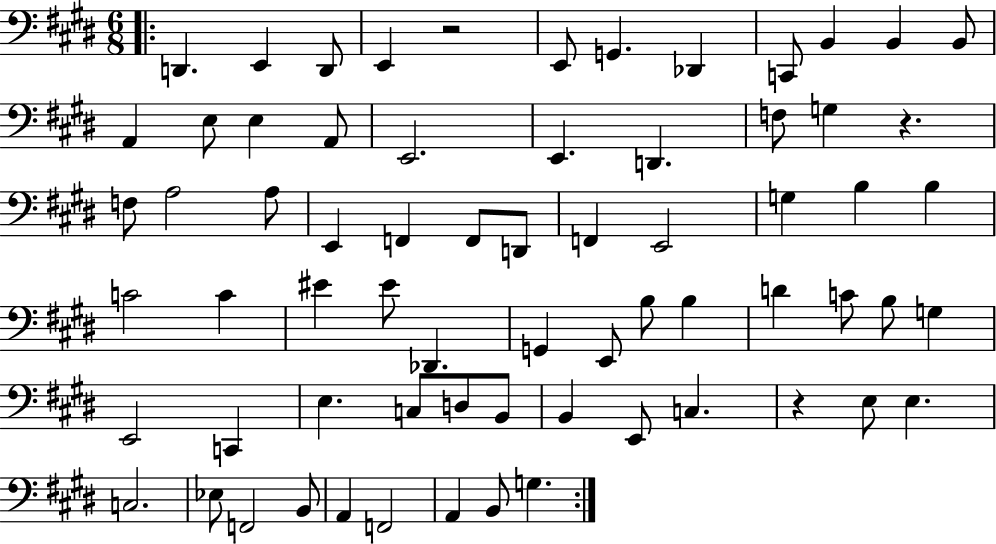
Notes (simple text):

D2/q. E2/q D2/e E2/q R/h E2/e G2/q. Db2/q C2/e B2/q B2/q B2/e A2/q E3/e E3/q A2/e E2/h. E2/q. D2/q. F3/e G3/q R/q. F3/e A3/h A3/e E2/q F2/q F2/e D2/e F2/q E2/h G3/q B3/q B3/q C4/h C4/q E#4/q E#4/e Db2/q. G2/q E2/e B3/e B3/q D4/q C4/e B3/e G3/q E2/h C2/q E3/q. C3/e D3/e B2/e B2/q E2/e C3/q. R/q E3/e E3/q. C3/h. Eb3/e F2/h B2/e A2/q F2/h A2/q B2/e G3/q.